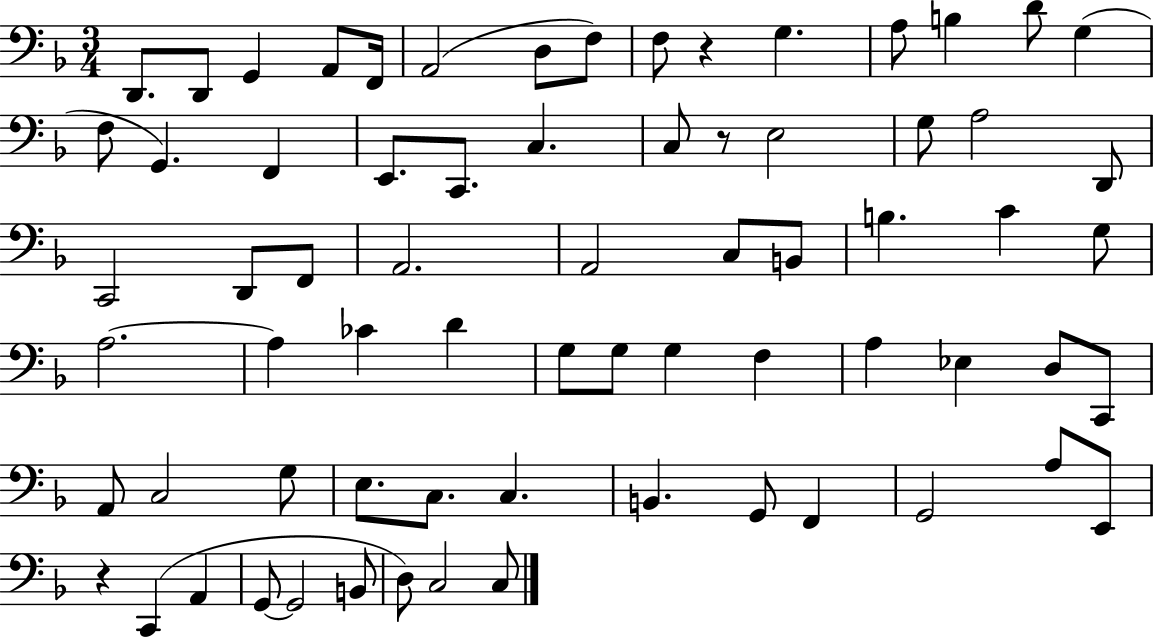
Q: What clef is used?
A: bass